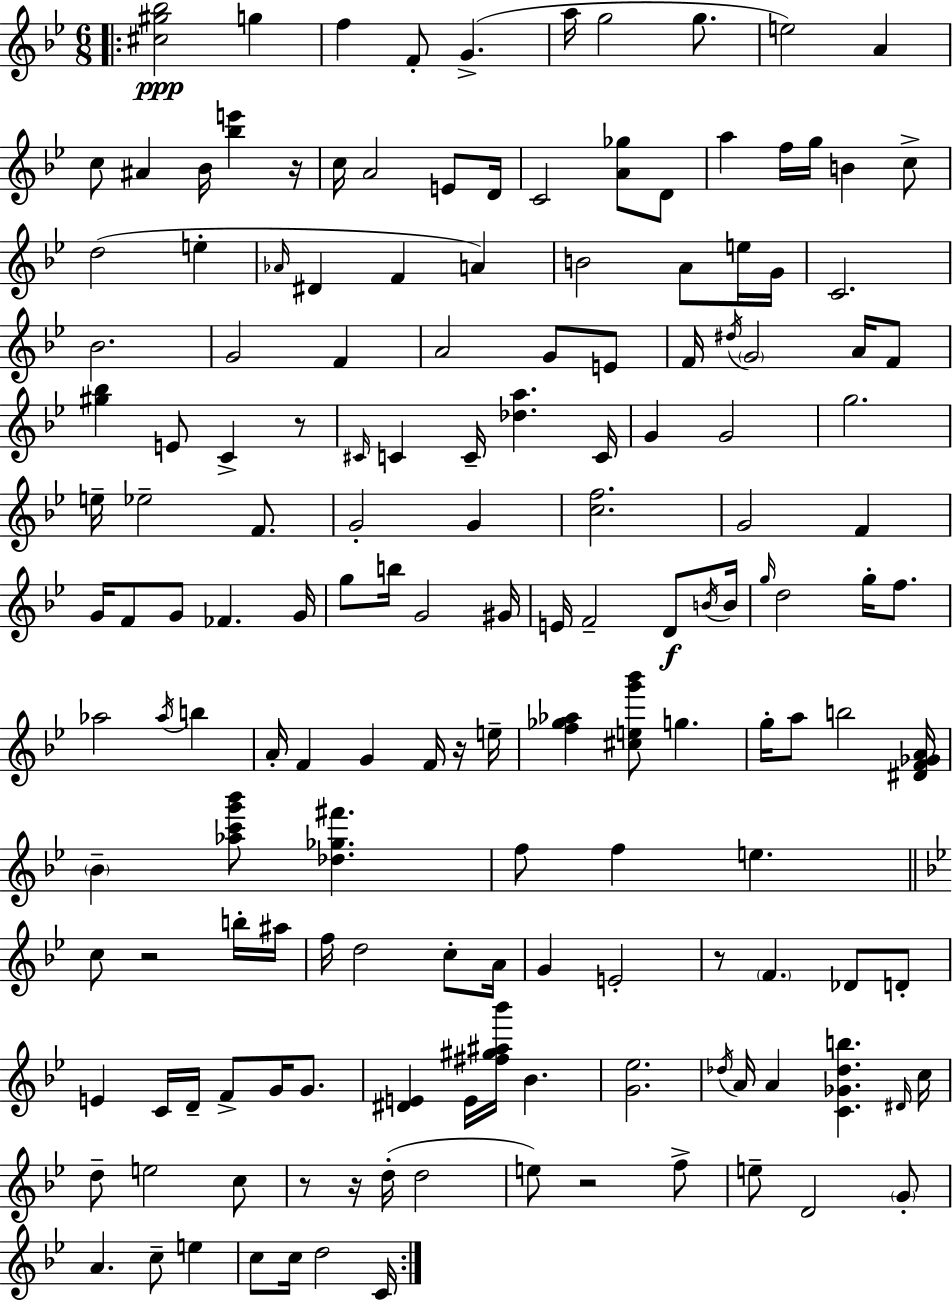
[C#5,G#5,Bb5]/h G5/q F5/q F4/e G4/q. A5/s G5/h G5/e. E5/h A4/q C5/e A#4/q Bb4/s [Bb5,E6]/q R/s C5/s A4/h E4/e D4/s C4/h [A4,Gb5]/e D4/e A5/q F5/s G5/s B4/q C5/e D5/h E5/q {Ab4/s} D#4/q F4/q A4/q B4/h A4/e E5/s G4/s C4/h. Bb4/h. G4/h F4/q A4/h G4/e E4/e F4/s {D#5/s} G4/h A4/s F4/e [G#5,Bb5]/q E4/e C4/q R/e {C#4/s} C4/q C4/s [Db5,A5]/q. C4/s G4/q G4/h G5/h. E5/s Eb5/h F4/e. G4/h G4/q [C5,F5]/h. G4/h F4/q G4/s F4/e G4/e Fb4/q. G4/s G5/e B5/s G4/h G#4/s E4/s F4/h D4/e {B4/s} B4/s {G5/s} D5/h G5/s F5/e. Ab5/h {Ab5/s} B5/q A4/s F4/q G4/q F4/s R/s E5/s [F5,Gb5,Ab5]/q [C#5,E5,G6,Bb6]/e G5/q. G5/s A5/e B5/h [D#4,F4,Gb4,A4]/s Bb4/q [Ab5,C6,G6,Bb6]/e [Db5,Gb5,F#6]/q. F5/e F5/q E5/q. C5/e R/h B5/s A#5/s F5/s D5/h C5/e A4/s G4/q E4/h R/e F4/q. Db4/e D4/e E4/q C4/s D4/s F4/e G4/s G4/e. [D#4,E4]/q E4/s [F#5,G#5,A#5,Bb6]/s Bb4/q. [G4,Eb5]/h. {Db5/s} A4/s A4/q [C4,Gb4,Db5,B5]/q. {D#4/s} C5/s D5/e E5/h C5/e R/e R/s D5/s D5/h E5/e R/h F5/e E5/e D4/h G4/e A4/q. C5/e E5/q C5/e C5/s D5/h C4/s